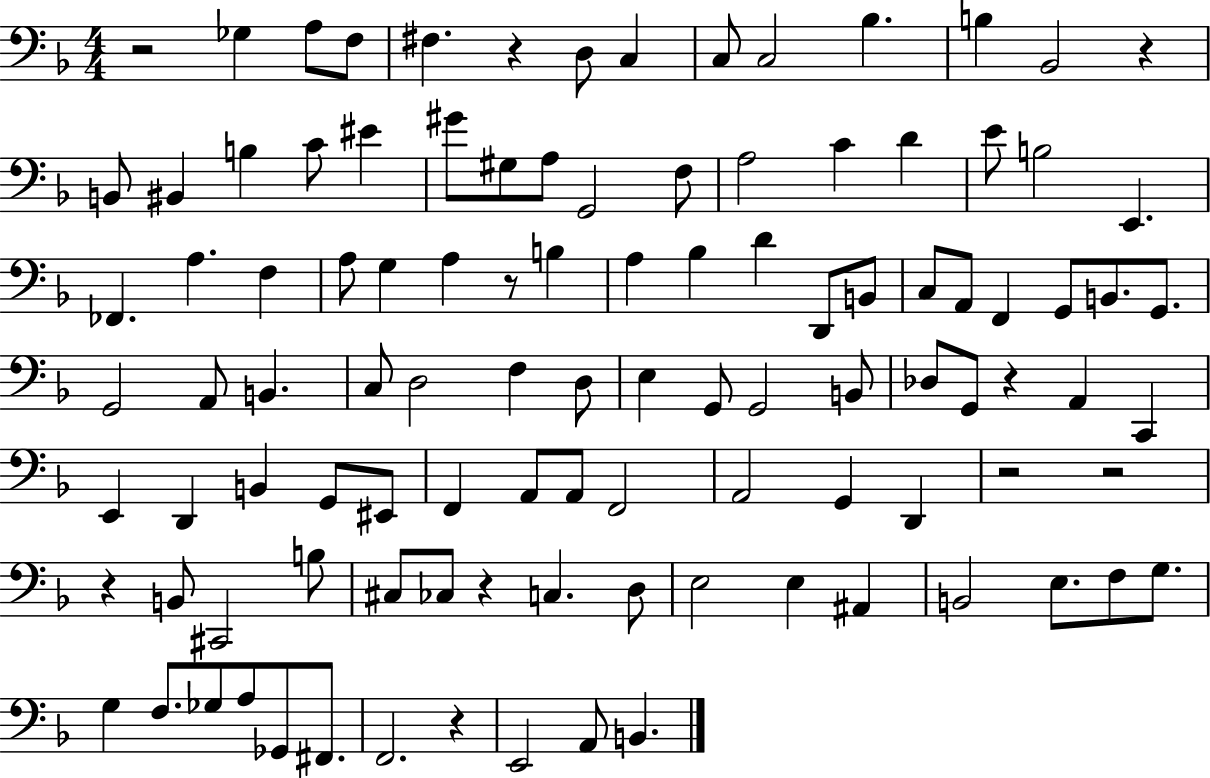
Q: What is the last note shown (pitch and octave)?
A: B2